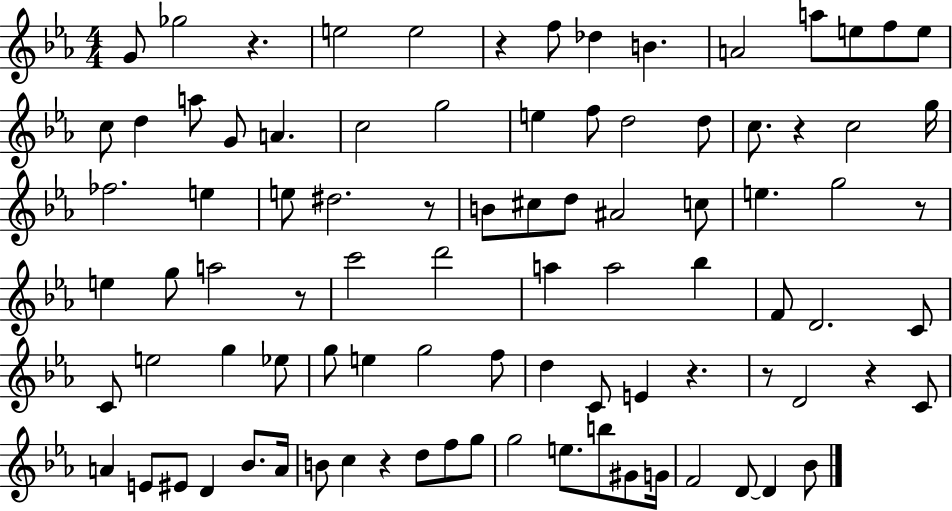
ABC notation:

X:1
T:
M:4/4
L:1/8
K:Eb
G _g4 z3 | =e4 =e4 | z2 f _d2 =B3 | =A4 =a =e f =e |
c d2 =a G =A3 | c4 g4 | =e2 f d4 d | c3/2 z2 c4 g/2 |
_f6 =e2 | =e ^d6 z | =B ^c d ^A4 =c | =e3 g4 z |
=e2 g =a4 z | c'4 d'4 | =a2 =a4 b2 | F D6 C |
C =e4 g2 _e | g =e2 g4 f | d2 C =E2 z3 | z D4 z2 C |
=A2 =E ^E D2 B3/2 =A/2 | =B c2 z2 d f g | g4 =e3/2 =b ^G =G/2 | F4 D- D2 B |]